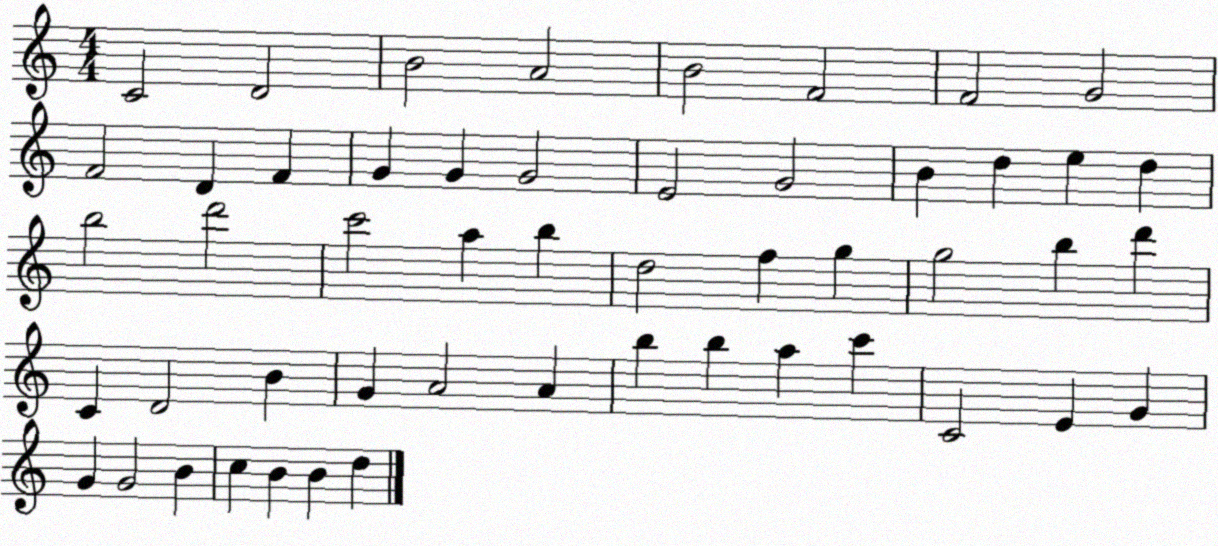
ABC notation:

X:1
T:
M:4/4
L:1/8
K:C
C4 D4 | B4 A4 | B4 F4 | F4 G4 |
F4 D2 F2 | G2 G2 G4 | E4 G4 | B2 d2 e2 d2 |
b4 d'4 | c'4 a2 b2 | d4 f2 g2 | g4 b2 d'2 |
C2 D4 B2 | G2 A4 A2 | b2 b2 a2 c'2 | C4 E2 G2 |
G2 G4 B2 | c2 B2 B2 d2 |]